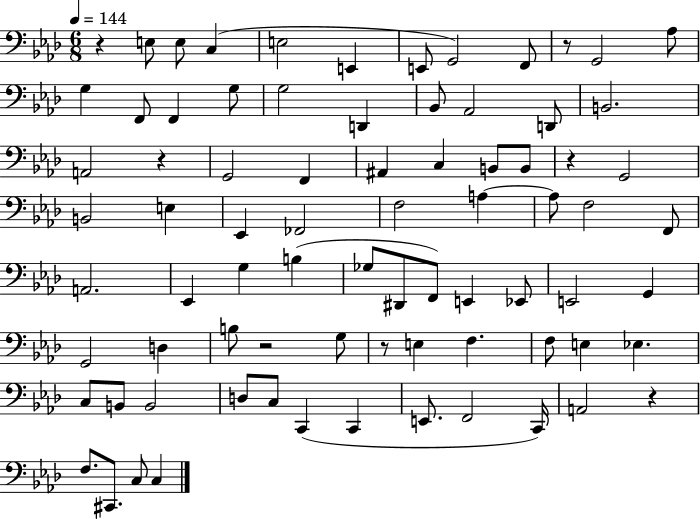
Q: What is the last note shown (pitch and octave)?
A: C3